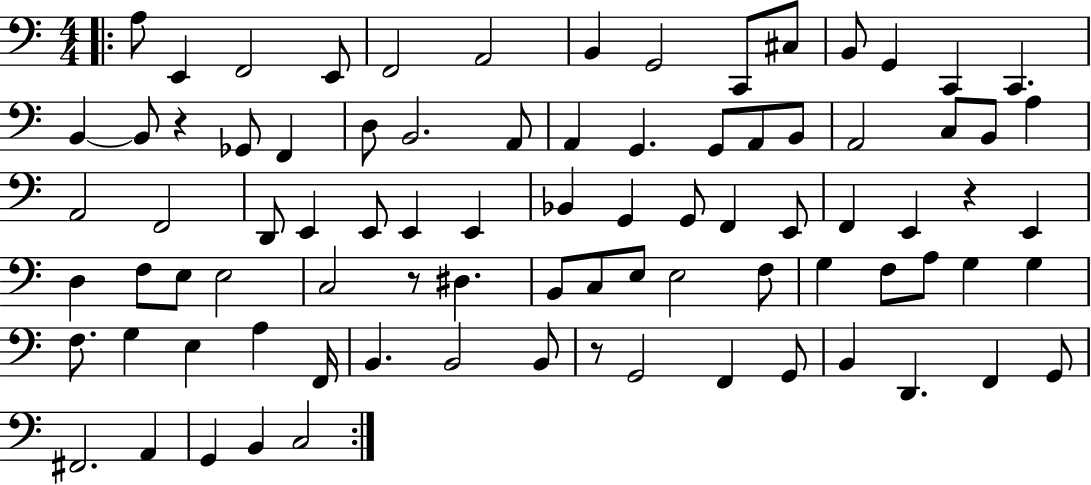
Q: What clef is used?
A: bass